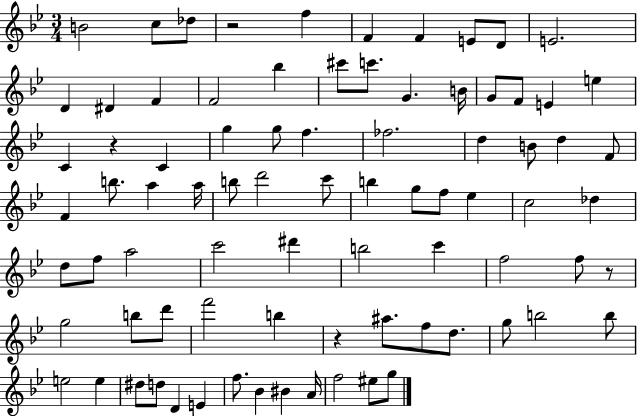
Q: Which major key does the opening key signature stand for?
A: Bb major